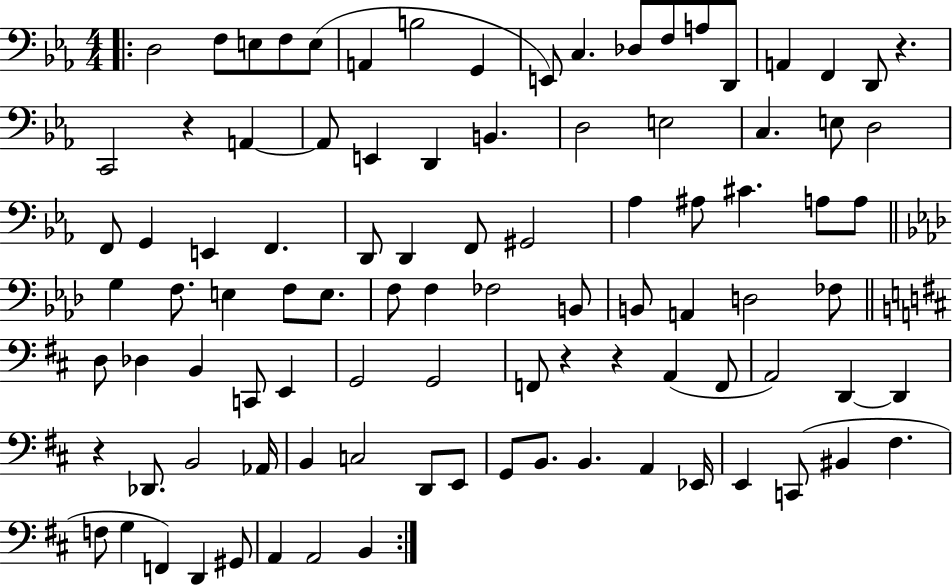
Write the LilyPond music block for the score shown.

{
  \clef bass
  \numericTimeSignature
  \time 4/4
  \key ees \major
  \repeat volta 2 { \bar ".|:" d2 f8 e8 f8 e8( | a,4 b2 g,4 | e,8) c4. des8 f8 a8 d,8 | a,4 f,4 d,8 r4. | \break c,2 r4 a,4~ | a,8 e,4 d,4 b,4. | d2 e2 | c4. e8 d2 | \break f,8 g,4 e,4 f,4. | d,8 d,4 f,8 gis,2 | aes4 ais8 cis'4. a8 a8 | \bar "||" \break \key aes \major g4 f8. e4 f8 e8. | f8 f4 fes2 b,8 | b,8 a,4 d2 fes8 | \bar "||" \break \key b \minor d8 des4 b,4 c,8 e,4 | g,2 g,2 | f,8 r4 r4 a,4( f,8 | a,2) d,4~ d,4 | \break r4 des,8. b,2 aes,16 | b,4 c2 d,8 e,8 | g,8 b,8. b,4. a,4 ees,16 | e,4 c,8( bis,4 fis4. | \break f8 g4 f,4) d,4 gis,8 | a,4 a,2 b,4 | }
}